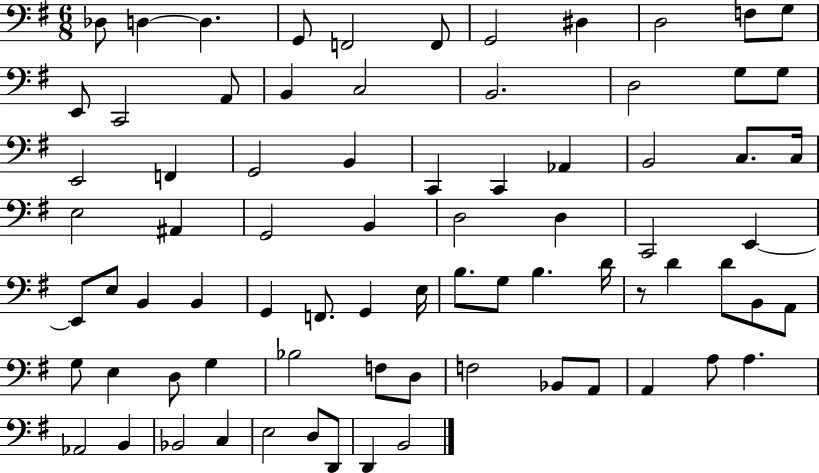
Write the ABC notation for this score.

X:1
T:
M:6/8
L:1/8
K:G clef=bass
_D, =D,2- =D,3 | G,, =F,,4 =F,, | G,,4 ^D,2 | D,4 =F, G, |
E,, C,,4 A,, | B,,2 C,4 | B,,6 | D,4 G, G, |
E,,4 =F,,2 | G,,4 B,,2 | C,,2 C,,2 _A,,2 | B,,4 C,3/2 C,/2 |
E,4 ^A,,2 | G,,4 B,,2 | D,4 D,2 | C,,4 E,,2- |
E,, E, B,,2 B,,2 | G,,2 =F,,3/2 G,,2 E,/2 | B,3/2 G, B,3 D/2 | z D2 D B,, A,, |
G, E,2 D, G,2 | _B,4 =F, D, | =F,4 _B,, A,, | A,,2 A, A,3 |
_A,,4 B,,2 | _B,,4 C,2 | E,4 D, D,, | D,,2 B,,4 |]